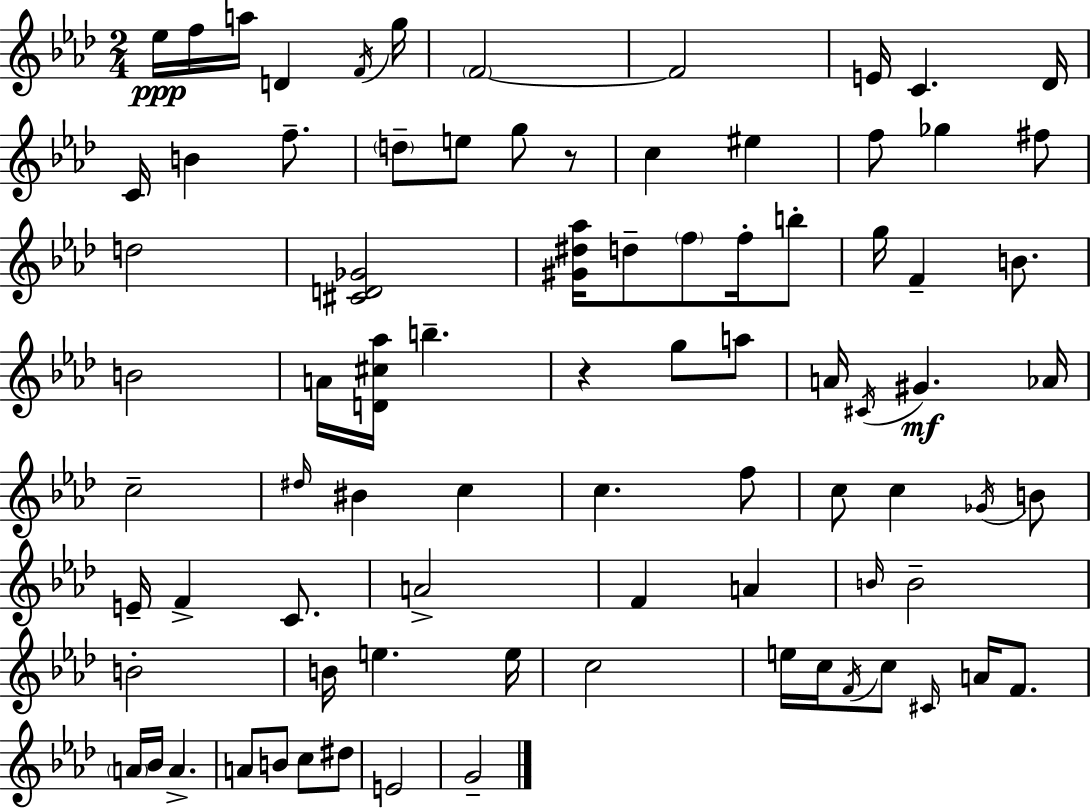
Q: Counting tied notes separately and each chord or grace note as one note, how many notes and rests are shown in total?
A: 83